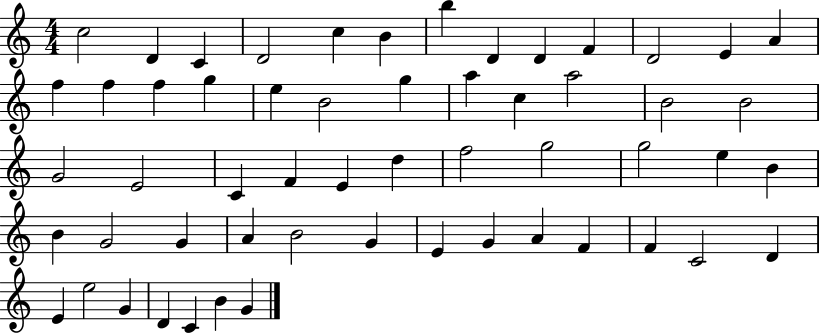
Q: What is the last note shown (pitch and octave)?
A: G4